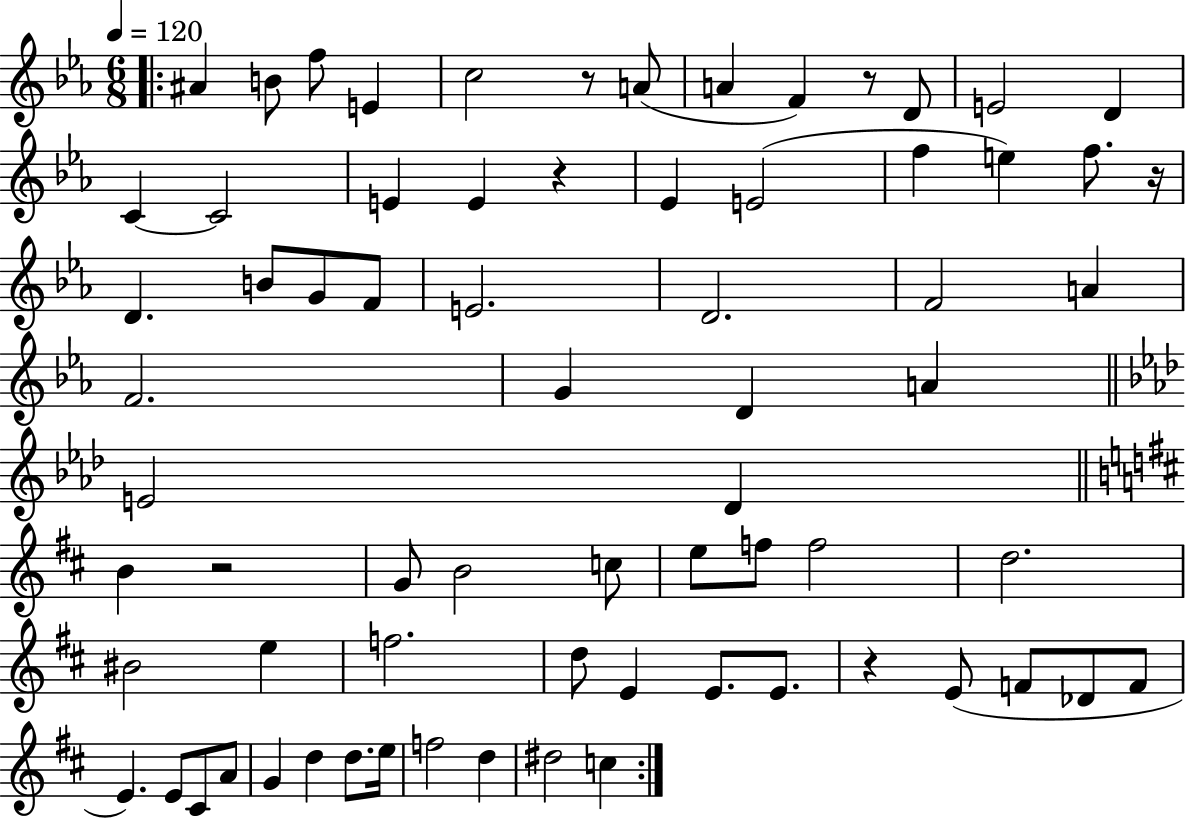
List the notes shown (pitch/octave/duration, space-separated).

A#4/q B4/e F5/e E4/q C5/h R/e A4/e A4/q F4/q R/e D4/e E4/h D4/q C4/q C4/h E4/q E4/q R/q Eb4/q E4/h F5/q E5/q F5/e. R/s D4/q. B4/e G4/e F4/e E4/h. D4/h. F4/h A4/q F4/h. G4/q D4/q A4/q E4/h Db4/q B4/q R/h G4/e B4/h C5/e E5/e F5/e F5/h D5/h. B#4/h E5/q F5/h. D5/e E4/q E4/e. E4/e. R/q E4/e F4/e Db4/e F4/e E4/q. E4/e C#4/e A4/e G4/q D5/q D5/e. E5/s F5/h D5/q D#5/h C5/q